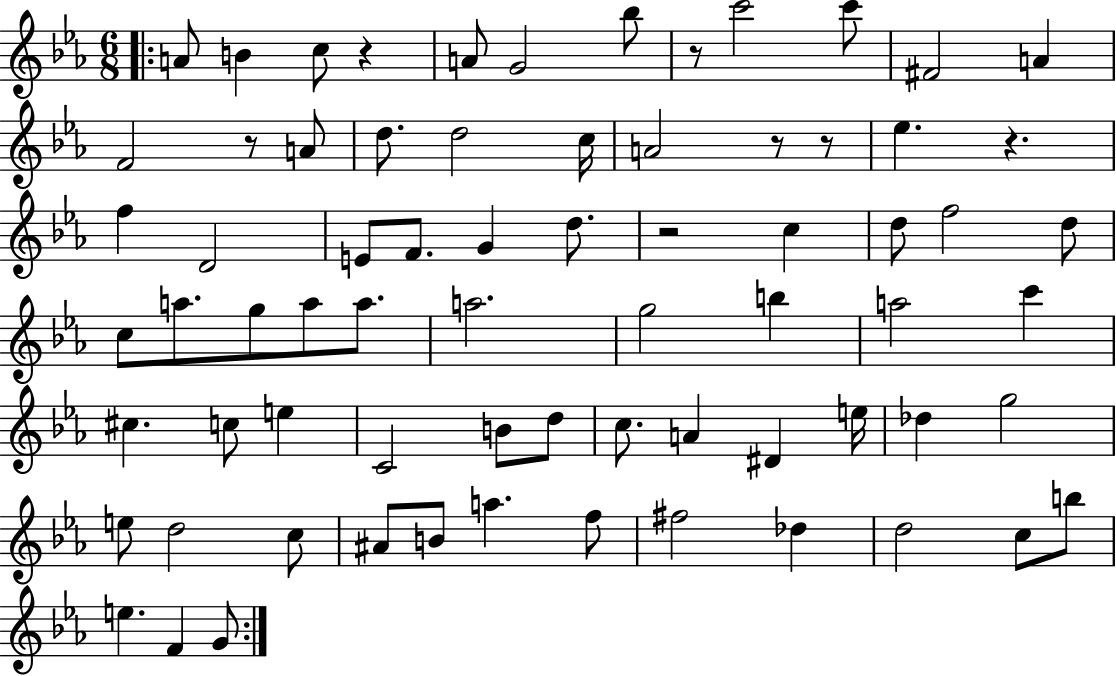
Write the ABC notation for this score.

X:1
T:
M:6/8
L:1/8
K:Eb
|: =A =B2 c z2 | =A G4 b | z c'4 c' | ^F4 =A2 |
F4 z =A | d3/2 d4 c/2 | =A4 z z | e3 z3 |
f2 D4 | =E F3/2 G2 d3/2 | z4 c2 | d f4 d |
c =a3/2 g =a =a3/2 | =a6 | g4 =b2 | =a4 c'2 |
^c3 =c =e2 | C4 =B d | c3/2 =A2 ^D2 =e/2 | _d2 g4 |
=e d4 c | ^A =B =a3 f | ^f4 _d2 | d4 c =b |
=e3 F2 G :|